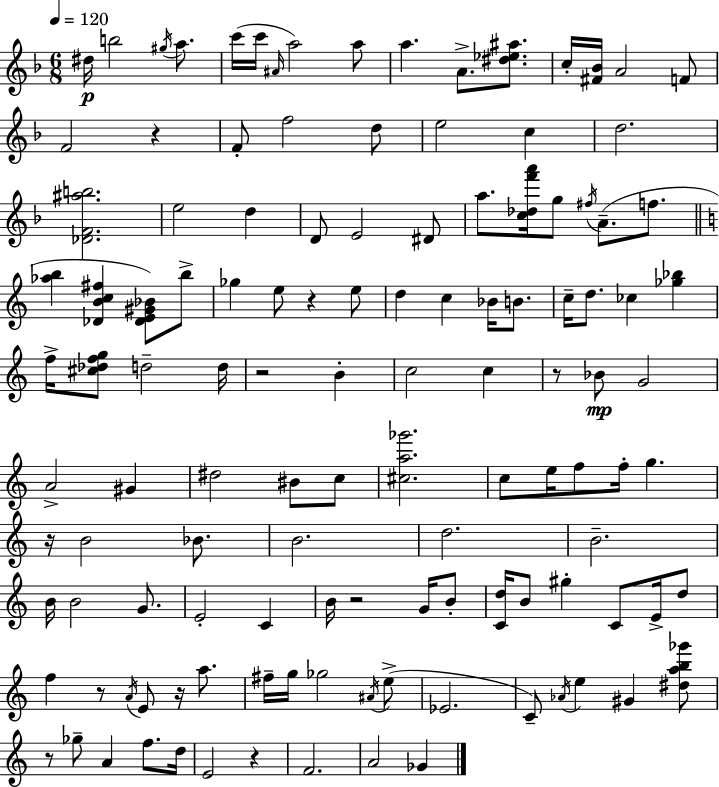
{
  \clef treble
  \numericTimeSignature
  \time 6/8
  \key f \major
  \tempo 4 = 120
  dis''16\p b''2 \acciaccatura { gis''16 } a''8. | c'''16( c'''16 \grace { ais'16 }) a''2 a''8 | a''4. a'8.-> <dis'' ees'' ais''>8. | c''16-. <fis' bes'>16 a'2 f'8 | \break f'2 r4 | f'8-. f''2 d''8 | e''2 c''4 | d''2. | \break <des' f' ais'' b''>2. | e''2 d''4 | d'8 e'2 dis'8 | a''8. <c'' des'' f''' a'''>16 g''8 \acciaccatura { fis''16 } a'8.--( f''8. | \break \bar "||" \break \key c \major <aes'' b''>4 <des' b' c'' fis''>4 <des' e' gis' bes'>8) b''8-> | ges''4 e''8 r4 e''8 | d''4 c''4 bes'16 b'8. | c''16-- d''8. ces''4 <ges'' bes''>4 | \break f''16-> <cis'' des'' f'' g''>8 d''2-- d''16 | r2 b'4-. | c''2 c''4 | r8 bes'8\mp g'2 | \break a'2-> gis'4 | dis''2 bis'8 c''8 | <cis'' a'' ges'''>2. | c''8 e''16 f''8 f''16-. g''4. | \break r16 b'2 bes'8. | b'2. | d''2. | b'2.-- | \break b'16 b'2 g'8. | e'2-. c'4 | b'16 r2 g'16 b'8-. | <c' d''>16 b'8 gis''4-. c'8 e'16-> d''8 | \break f''4 r8 \acciaccatura { a'16 } e'8 r16 a''8. | fis''16-- g''16 ges''2 \acciaccatura { ais'16 } e''8->( | ees'2. | c'8--) \acciaccatura { aes'16 } e''4 gis'4 <dis'' a'' b'' ges'''>8 | \break r8 ges''8-- a'4 f''8. d''16 | e'2 r4 | f'2. | a'2 ges'4 | \break \bar "|."
}